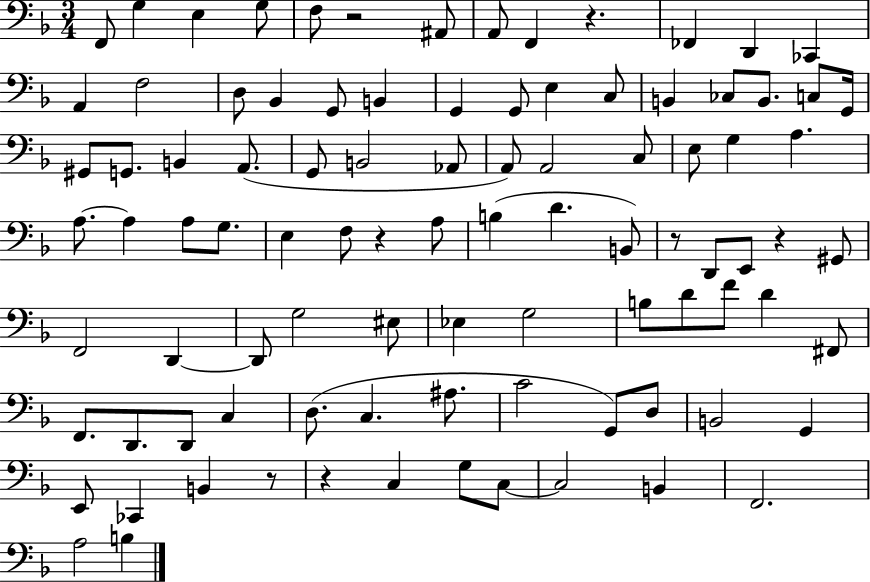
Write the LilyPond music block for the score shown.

{
  \clef bass
  \numericTimeSignature
  \time 3/4
  \key f \major
  f,8 g4 e4 g8 | f8 r2 ais,8 | a,8 f,4 r4. | fes,4 d,4 ces,4 | \break a,4 f2 | d8 bes,4 g,8 b,4 | g,4 g,8 e4 c8 | b,4 ces8 b,8. c8 g,16 | \break gis,8 g,8. b,4 a,8.( | g,8 b,2 aes,8 | a,8) a,2 c8 | e8 g4 a4. | \break a8.~ a4 a8 g8. | e4 f8 r4 a8 | b4( d'4. b,8) | r8 d,8 e,8 r4 gis,8 | \break f,2 d,4~ | d,8 g2 eis8 | ees4 g2 | b8 d'8 f'8 d'4 fis,8 | \break f,8. d,8. d,8 c4 | d8.( c4. ais8. | c'2 g,8) d8 | b,2 g,4 | \break e,8 ces,4 b,4 r8 | r4 c4 g8 c8~ | c2 b,4 | f,2. | \break a2 b4 | \bar "|."
}